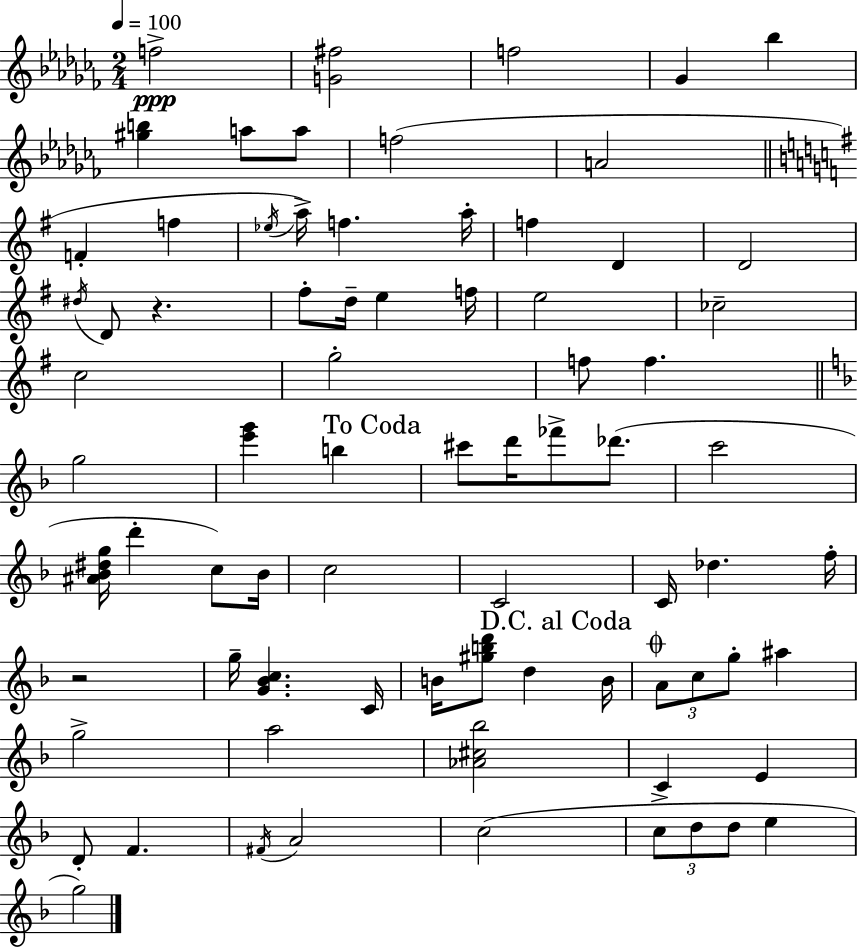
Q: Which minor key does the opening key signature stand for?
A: Ab minor